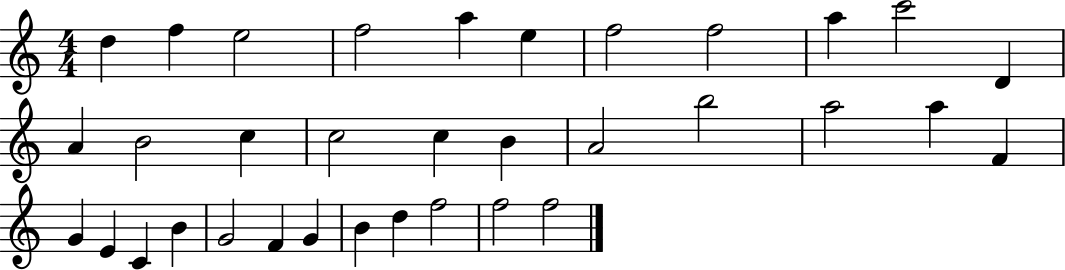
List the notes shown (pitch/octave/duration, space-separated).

D5/q F5/q E5/h F5/h A5/q E5/q F5/h F5/h A5/q C6/h D4/q A4/q B4/h C5/q C5/h C5/q B4/q A4/h B5/h A5/h A5/q F4/q G4/q E4/q C4/q B4/q G4/h F4/q G4/q B4/q D5/q F5/h F5/h F5/h